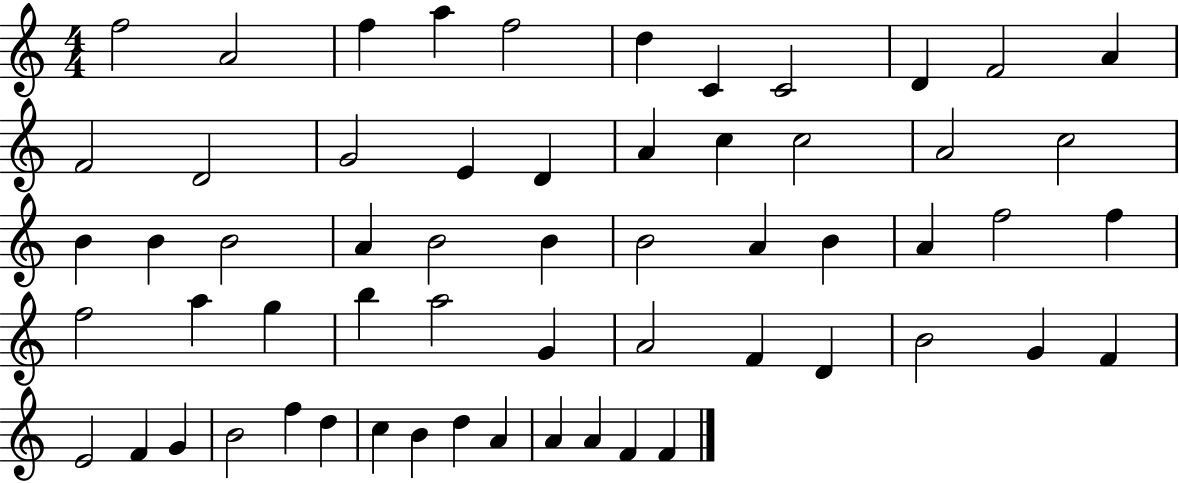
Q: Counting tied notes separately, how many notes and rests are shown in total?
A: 59